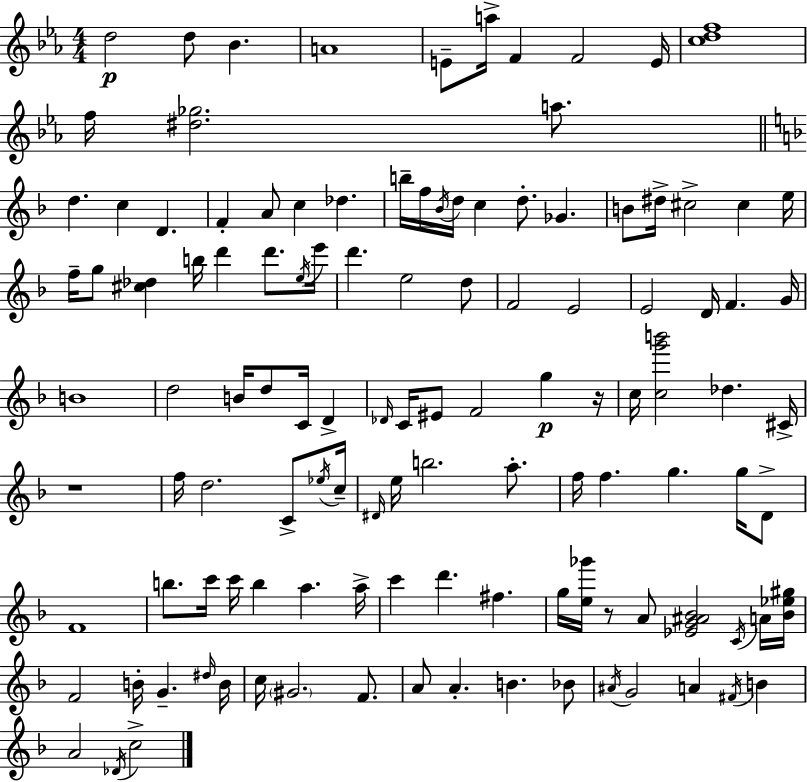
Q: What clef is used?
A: treble